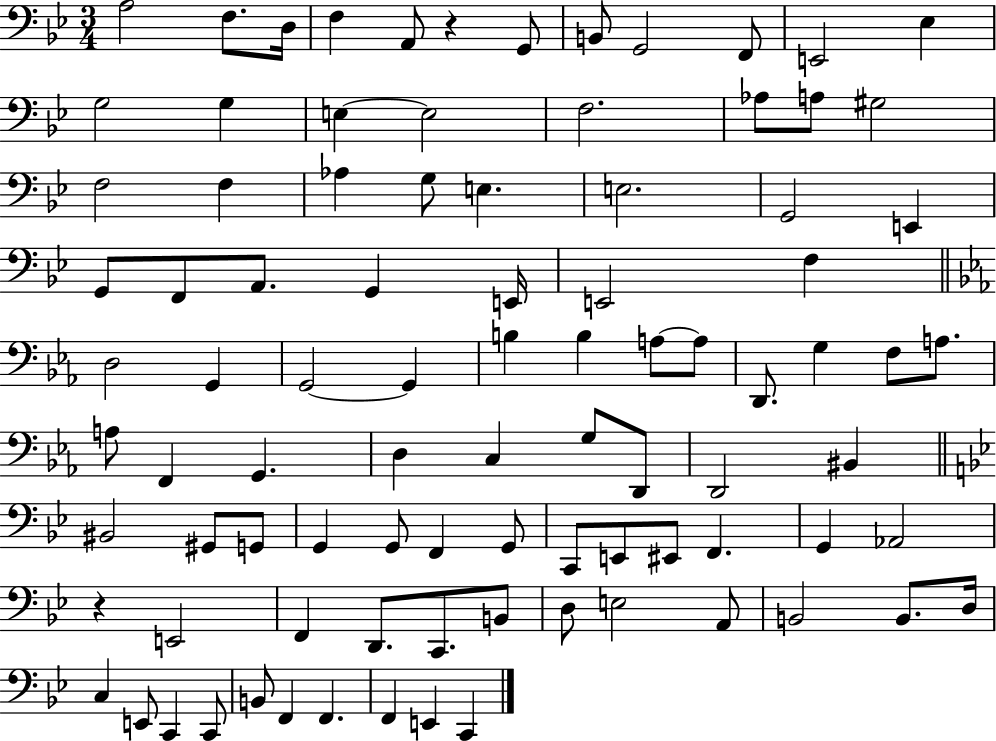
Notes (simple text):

A3/h F3/e. D3/s F3/q A2/e R/q G2/e B2/e G2/h F2/e E2/h Eb3/q G3/h G3/q E3/q E3/h F3/h. Ab3/e A3/e G#3/h F3/h F3/q Ab3/q G3/e E3/q. E3/h. G2/h E2/q G2/e F2/e A2/e. G2/q E2/s E2/h F3/q D3/h G2/q G2/h G2/q B3/q B3/q A3/e A3/e D2/e. G3/q F3/e A3/e. A3/e F2/q G2/q. D3/q C3/q G3/e D2/e D2/h B#2/q B#2/h G#2/e G2/e G2/q G2/e F2/q G2/e C2/e E2/e E#2/e F2/q. G2/q Ab2/h R/q E2/h F2/q D2/e. C2/e. B2/e D3/e E3/h A2/e B2/h B2/e. D3/s C3/q E2/e C2/q C2/e B2/e F2/q F2/q. F2/q E2/q C2/q